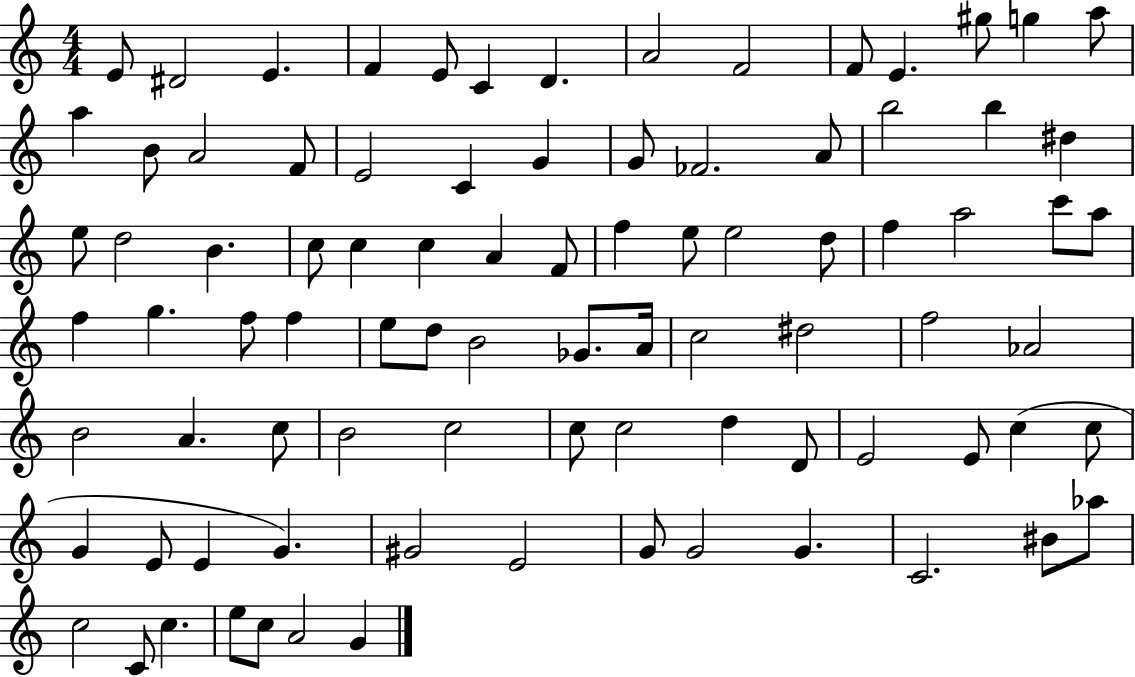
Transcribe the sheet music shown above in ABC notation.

X:1
T:
M:4/4
L:1/8
K:C
E ^D4 E3 | F2 E C2 D3 | A4 F4 | F E3 ^g =g2 a |
a2 B A4 F | E4 C2 G2 | G _F6 A | b4 b2 ^d2 |
e d4 B3 | c c2 c2 A2 F | f2 e e4 d | f2 a4 c' a |
f2 g3 f f2 | e d B4 _G3/2 A/2 | c4 ^d4 | f4 _A4 |
B4 A3 c | B4 c4 | c c4 d2 D | E4 E (c2 c |
G2 E E2 G3) | ^G4 E4 | G G4 G3 | C6 ^B _a |
c4 C c3 | e c A4 G2 |]